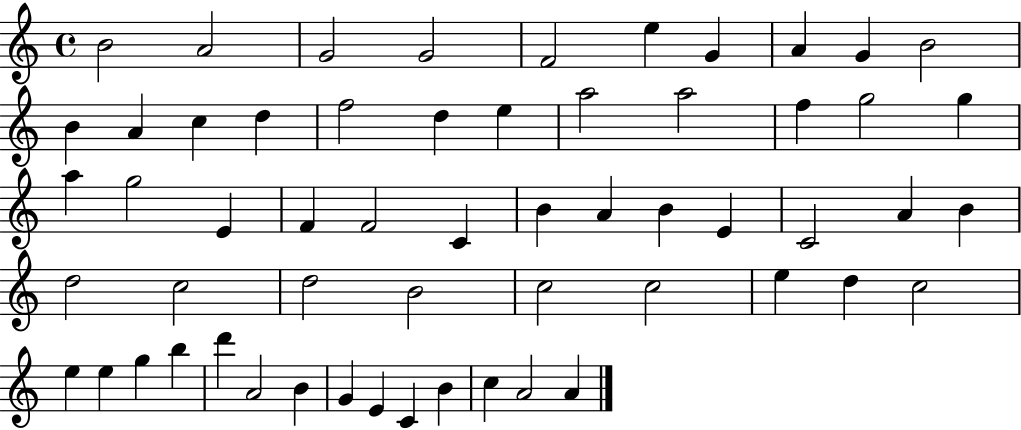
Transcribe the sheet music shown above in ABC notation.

X:1
T:
M:C
L:1/8
K:C
B4 A4 | G4 G4 | F4 e2 G2 | A2 G2 B4 |
B2 A2 c2 d2 | f4 d2 e2 | a4 a4 | f2 g4 g2 |
a2 g4 E2 | F2 F4 C2 | B2 A2 B2 E2 | C4 A2 B2 |
d4 c4 | d4 B4 | c4 c4 | e2 d2 c4 |
e2 e2 g2 b2 | d'2 A4 B2 | G2 E2 C2 B2 | c2 A4 A2 |]